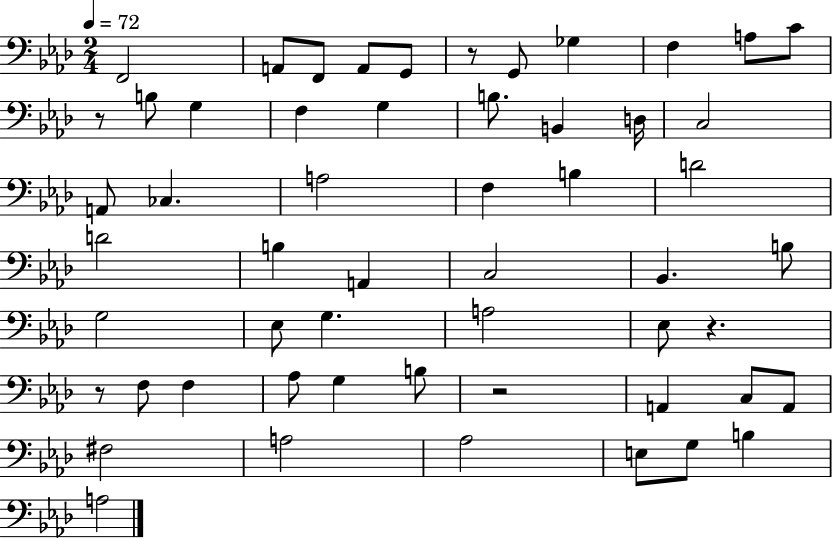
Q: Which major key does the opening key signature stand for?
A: Ab major